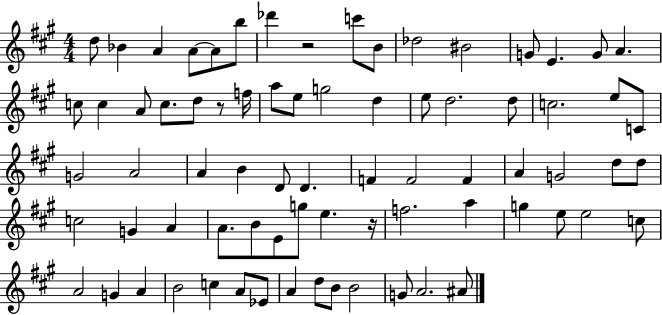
X:1
T:
M:4/4
L:1/8
K:A
d _B2 A2 A- A =b | _d'2 z4 =c' B | _d4 ^B4 | =G E3 =G A3 |
=c =c2 A =c3/2 d z =f/2 | a e =g4 d2 | e d6 d | =c6 e =C |
=G4 A4 | A2 B2 D D3 | =F2 =F4 =F2 | A2 =G4 d d |
=c4 =G2 A2 | A3/2 B E =g e3 z/2 | =f6 a2 | =g2 e e4 =c |
A4 =G2 A2 | B4 =c2 A _E | A2 d B B4 | =G A6 ^A |]